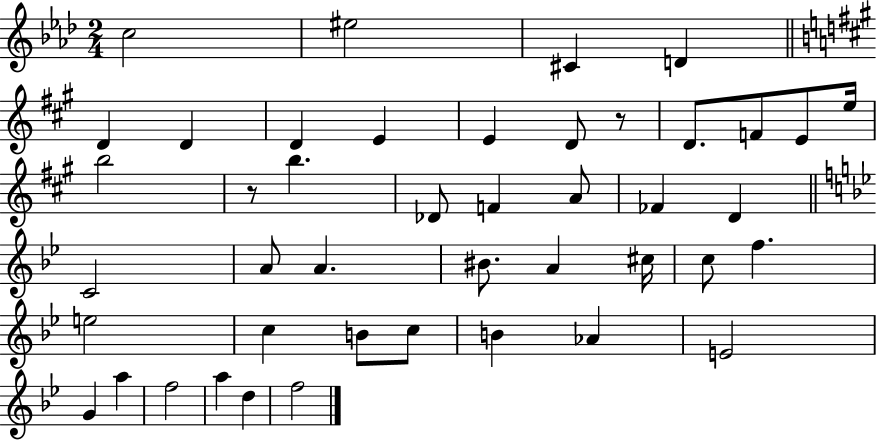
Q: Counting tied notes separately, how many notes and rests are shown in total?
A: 44